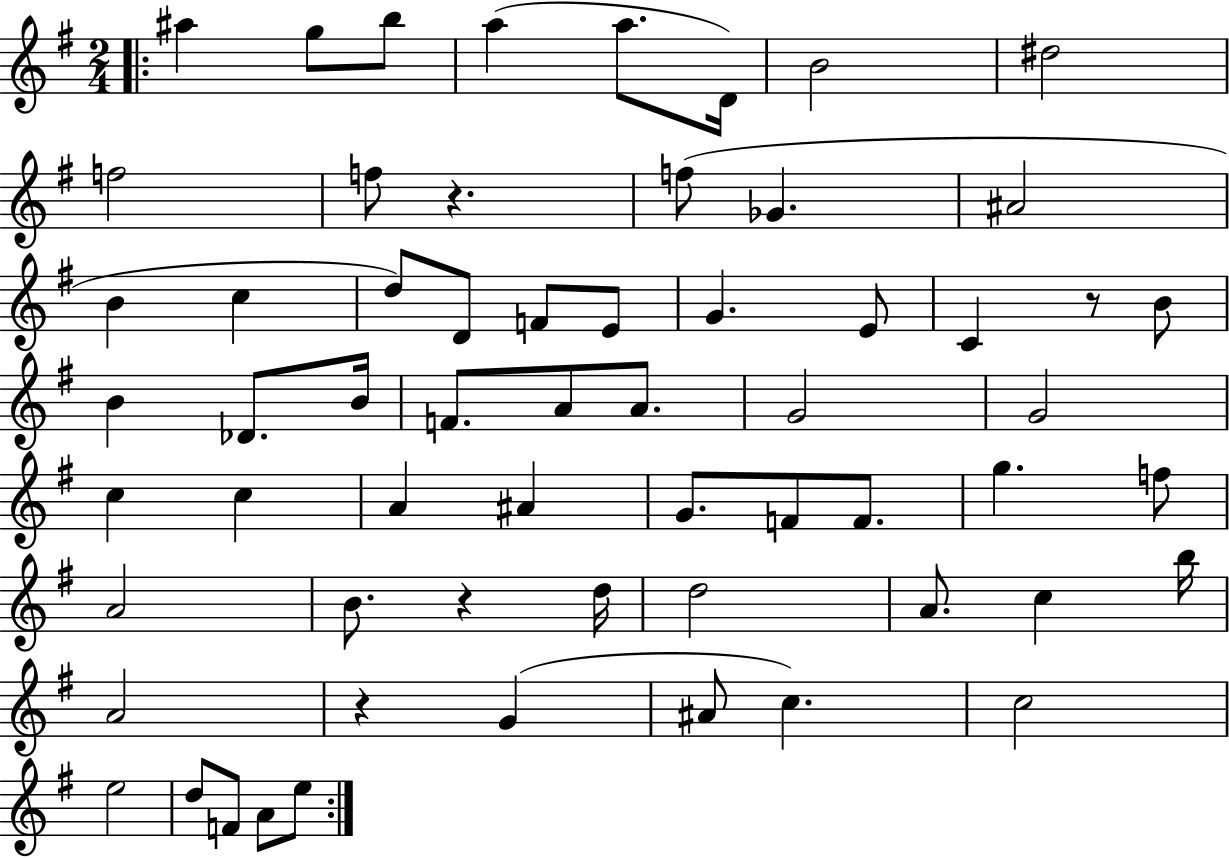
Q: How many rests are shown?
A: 4